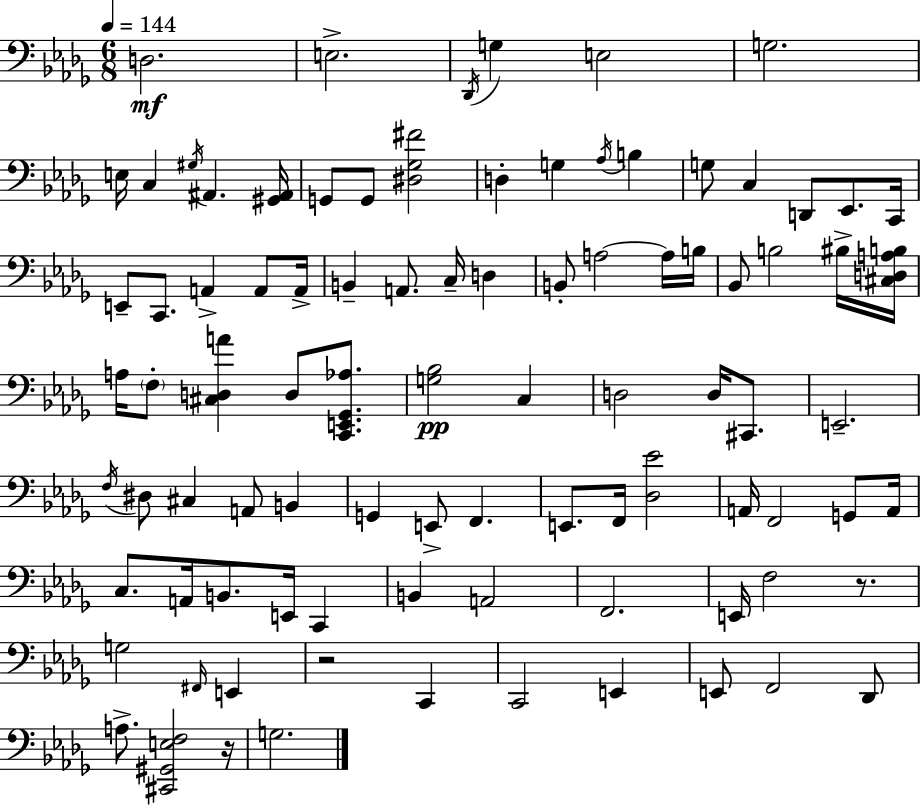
D3/h. E3/h. {Db2/s} G3/q E3/h G3/h. E3/s C3/q {G#3/s} A#2/q. [G#2,A#2]/s G2/e G2/e [D#3,Gb3,F#4]/h D3/q G3/q {Ab3/s} B3/q G3/e C3/q D2/e Eb2/e. C2/s E2/e C2/e. A2/q A2/e A2/s B2/q A2/e. C3/s D3/q B2/e A3/h A3/s B3/s Bb2/e B3/h B#3/s [C#3,D3,A3,B3]/s A3/s F3/e [C#3,D3,A4]/q D3/e [C2,E2,Gb2,Ab3]/e. [G3,Bb3]/h C3/q D3/h D3/s C#2/e. E2/h. {F3/s} D#3/e C#3/q A2/e B2/q G2/q E2/e F2/q. E2/e. F2/s [Db3,Eb4]/h A2/s F2/h G2/e A2/s C3/e. A2/s B2/e. E2/s C2/q B2/q A2/h F2/h. E2/s F3/h R/e. G3/h {F#2/s} E2/q R/h C2/q C2/h E2/q E2/e F2/h Db2/e A3/e. [C#2,G#2,E3,F3]/h R/s G3/h.